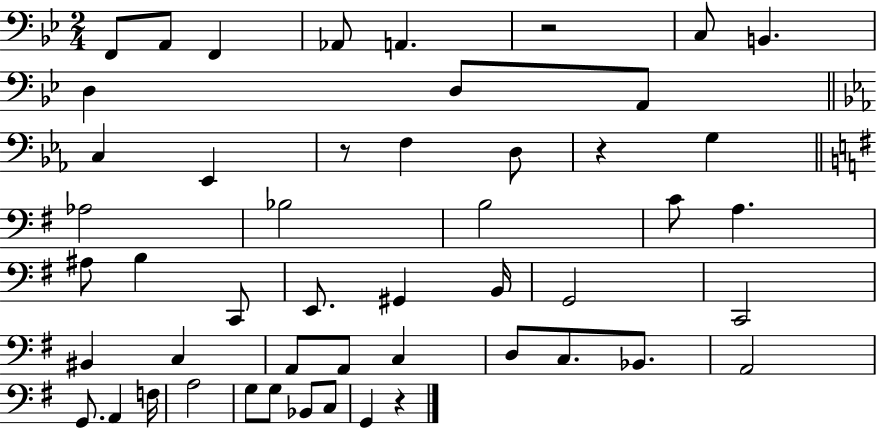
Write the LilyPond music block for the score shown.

{
  \clef bass
  \numericTimeSignature
  \time 2/4
  \key bes \major
  f,8 a,8 f,4 | aes,8 a,4. | r2 | c8 b,4. | \break d4 d8 a,8 | \bar "||" \break \key c \minor c4 ees,4 | r8 f4 d8 | r4 g4 | \bar "||" \break \key g \major aes2 | bes2 | b2 | c'8 a4. | \break ais8 b4 c,8 | e,8. gis,4 b,16 | g,2 | c,2 | \break bis,4 c4 | a,8 a,8 c4 | d8 c8. bes,8. | a,2 | \break g,8. a,4 f16 | a2 | g8 g8 bes,8 c8 | g,4 r4 | \break \bar "|."
}